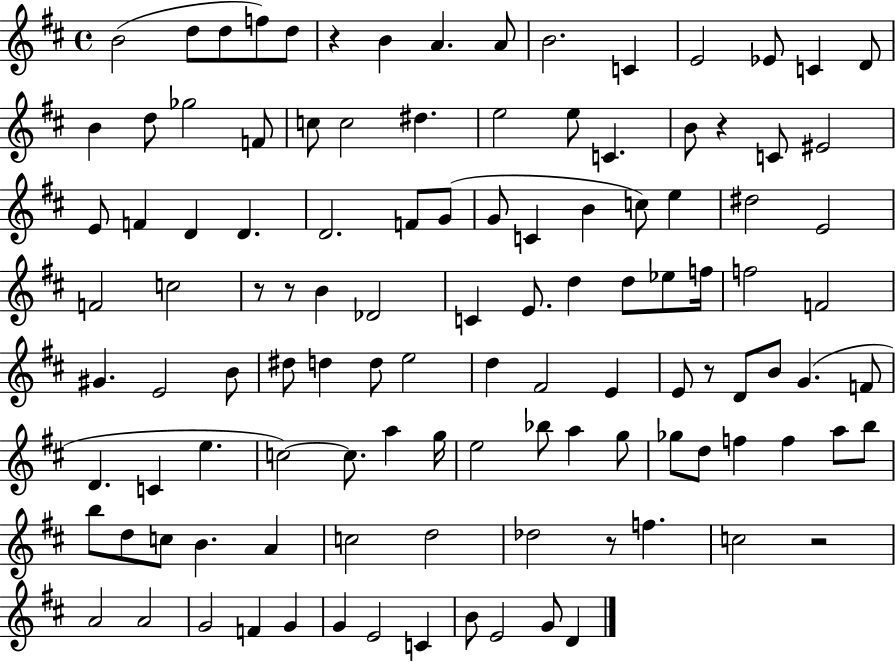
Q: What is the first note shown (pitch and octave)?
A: B4